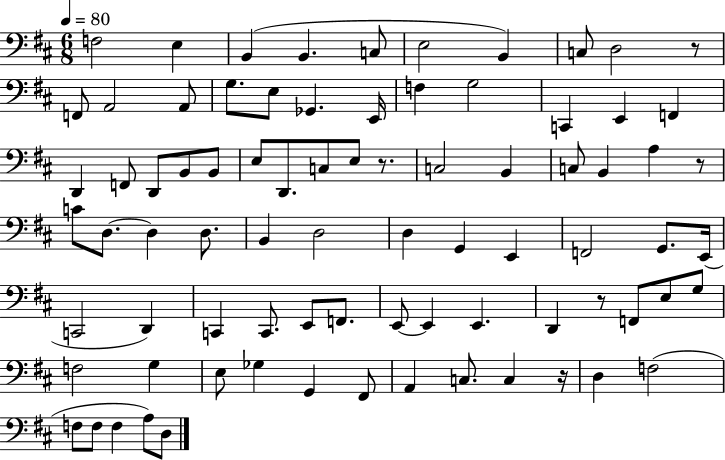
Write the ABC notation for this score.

X:1
T:
M:6/8
L:1/8
Q:1/4=80
K:D clef=bass
=F,4 E,2 | (B,,2 B,,3 =C, | E,4 B,,2) | =C, D,4 z |
=F,, A,,4 A,, | G,3/2 E, _G,,3 E,,/2 | =F,2 G,4 | =C,,2 E,,2 =F,,2 |
D,,2 =F,, D,, B,, B,, | E, D,,3/2 =C, E, z3/2 | =C,4 B,,2 | =C, B,,2 A,2 z |
=C D,3/2- D,2 D,3/2 | B,,2 D,4 | D,2 G,,2 E,,2 | =F,,4 G,,3/2 (E,,/2 |
=C,,4 D,,2) | =C,,2 =C,,3/2 E,, =F,,3/2 | E,,- E,,2 E,,3 | D,,2 z =F,, E, G, |
=F,4 G,2 | E, _G,2 =G,,2 F,, | A,,2 =C,3/2 =C,2 z/2 | D,2 (=F,4 |
=F, =F, =F,2 A,) D, |]